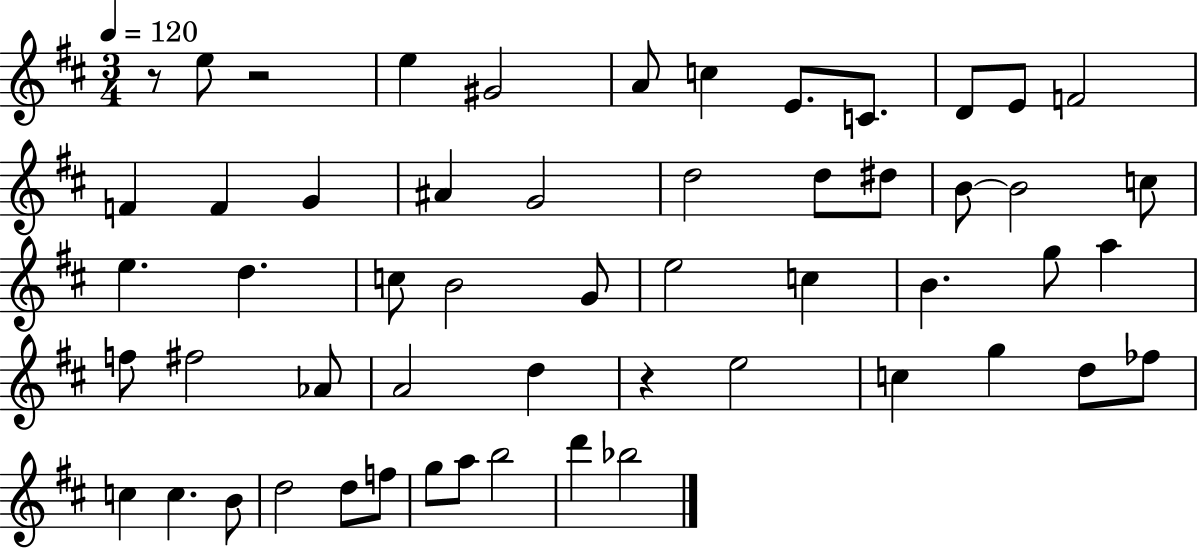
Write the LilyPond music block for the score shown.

{
  \clef treble
  \numericTimeSignature
  \time 3/4
  \key d \major
  \tempo 4 = 120
  r8 e''8 r2 | e''4 gis'2 | a'8 c''4 e'8. c'8. | d'8 e'8 f'2 | \break f'4 f'4 g'4 | ais'4 g'2 | d''2 d''8 dis''8 | b'8~ b'2 c''8 | \break e''4. d''4. | c''8 b'2 g'8 | e''2 c''4 | b'4. g''8 a''4 | \break f''8 fis''2 aes'8 | a'2 d''4 | r4 e''2 | c''4 g''4 d''8 fes''8 | \break c''4 c''4. b'8 | d''2 d''8 f''8 | g''8 a''8 b''2 | d'''4 bes''2 | \break \bar "|."
}